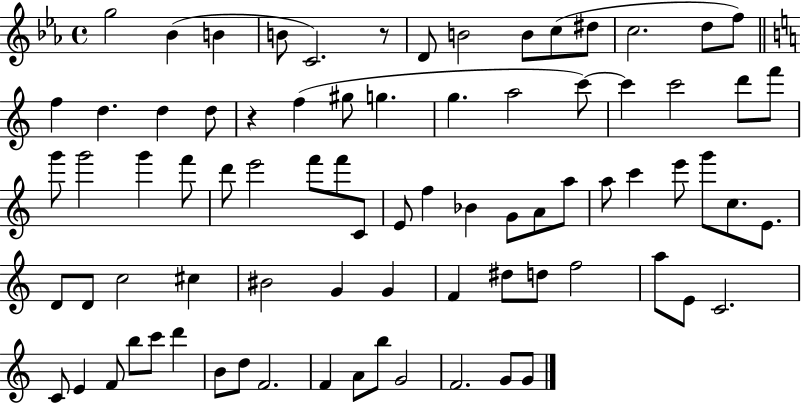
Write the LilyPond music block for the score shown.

{
  \clef treble
  \time 4/4
  \defaultTimeSignature
  \key ees \major
  g''2 bes'4( b'4 | b'8 c'2.) r8 | d'8 b'2 b'8 c''8( dis''8 | c''2. d''8 f''8) | \break \bar "||" \break \key c \major f''4 d''4. d''4 d''8 | r4 f''4( gis''8 g''4. | g''4. a''2 c'''8~) | c'''4 c'''2 d'''8 f'''8 | \break g'''8 g'''2 g'''4 f'''8 | d'''8 e'''2 f'''8 f'''8 c'8 | e'8 f''4 bes'4 g'8 a'8 a''8 | a''8 c'''4 e'''8 g'''8 c''8. e'8. | \break d'8 d'8 c''2 cis''4 | bis'2 g'4 g'4 | f'4 dis''8 d''8 f''2 | a''8 e'8 c'2. | \break c'8 e'4 f'8 b''8 c'''8 d'''4 | b'8 d''8 f'2. | f'4 a'8 b''8 g'2 | f'2. g'8 g'8 | \break \bar "|."
}